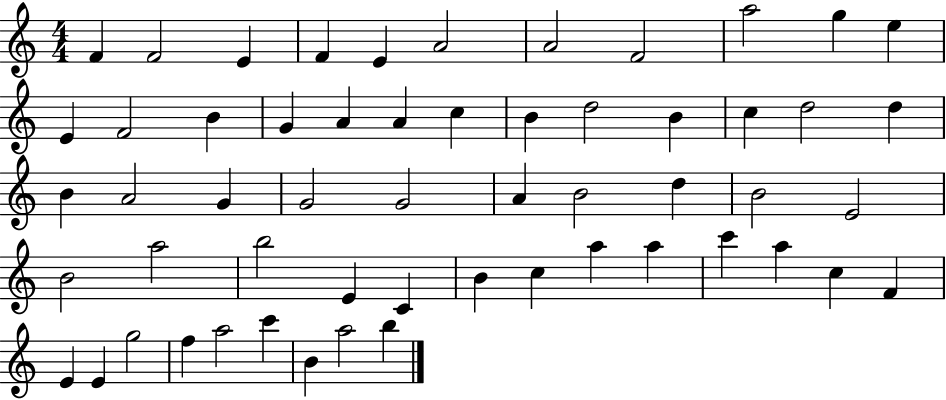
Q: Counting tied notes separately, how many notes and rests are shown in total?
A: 56